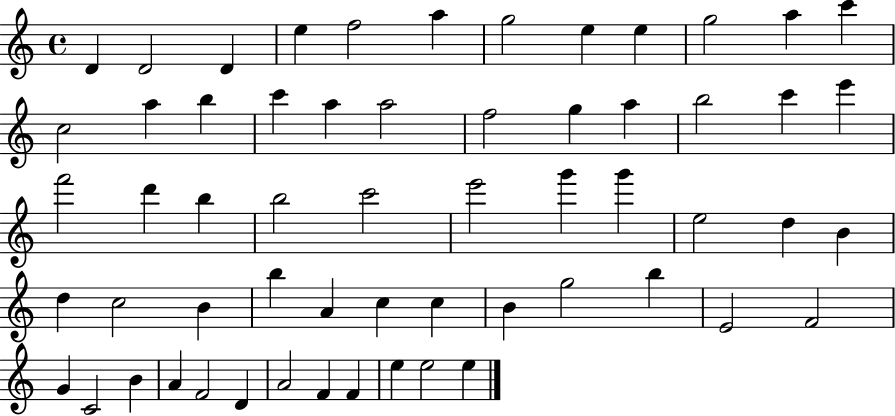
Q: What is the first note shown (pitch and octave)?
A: D4